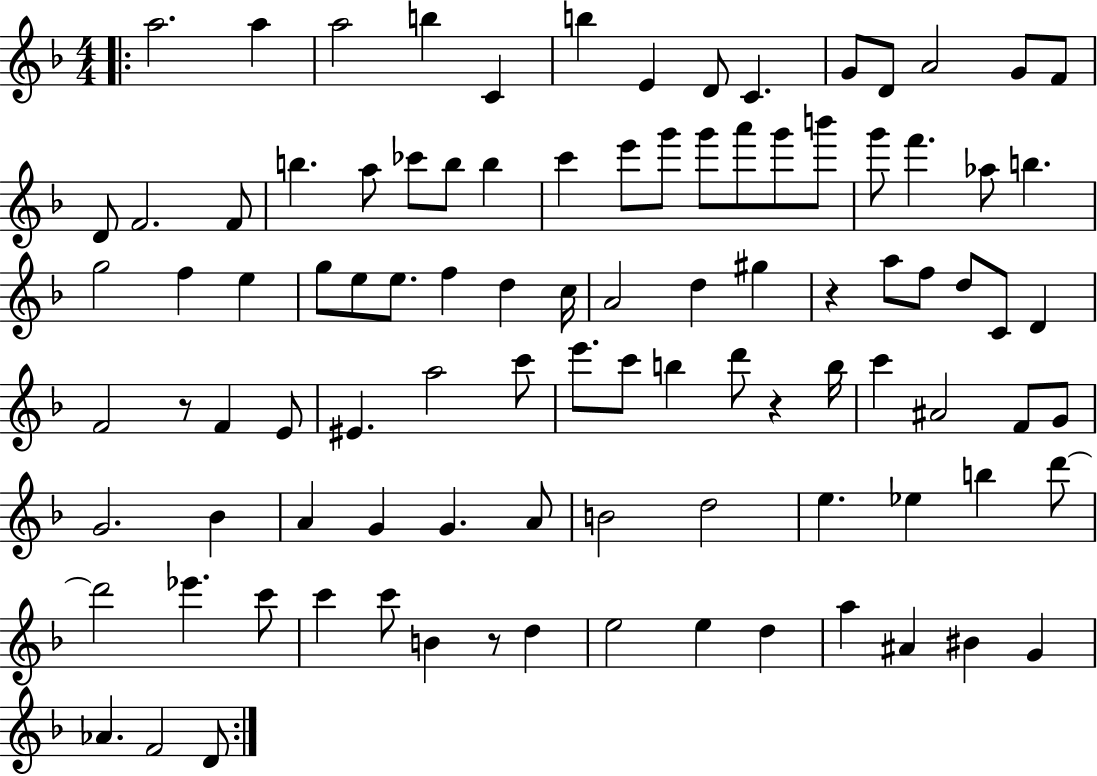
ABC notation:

X:1
T:
M:4/4
L:1/8
K:F
|: a6 a2 | a4 =b2 C2 | =b2 E2 D C3 | G D A4 G F |
D F6 F | =b3 a _c' =b =b2 | c'2 e' g' g' a' g' =b' | g' f'3 _a =b3 |
g4 f2 e2 | g e e3/2 f2 d2 c/2 | A4 d2 ^g2 | z2 a f d C D2 |
F4 z F2 E | ^E3 a4 c' | e'3/2 c' =b2 d' z2 =b/2 | c'2 ^A4 F G |
G6 B2 | A2 G2 G3 A | =B4 d4 | e3 _e2 =b2 d'- |
d'4 _e'3 c' | c'2 c' =B2 z d2 | e4 e2 d2 | a2 ^A2 ^B2 G2 |
_A3 F4 D :|